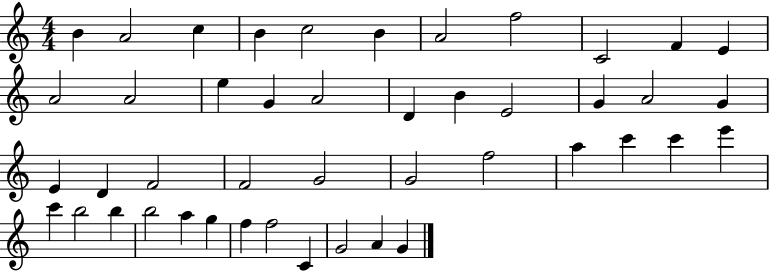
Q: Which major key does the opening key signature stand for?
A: C major